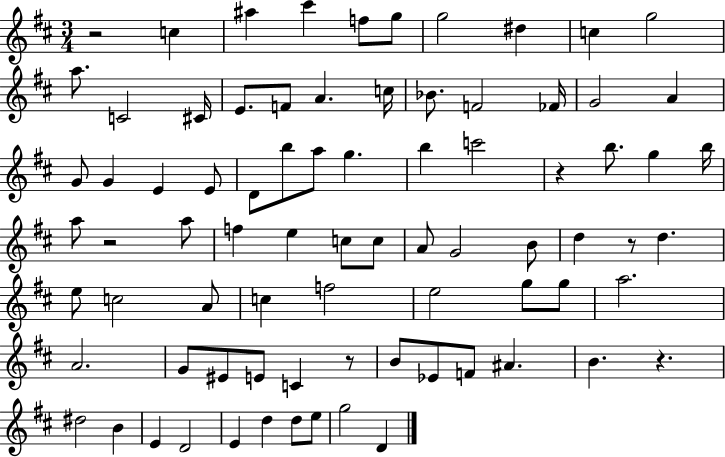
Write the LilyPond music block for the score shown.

{
  \clef treble
  \numericTimeSignature
  \time 3/4
  \key d \major
  r2 c''4 | ais''4 cis'''4 f''8 g''8 | g''2 dis''4 | c''4 g''2 | \break a''8. c'2 cis'16 | e'8. f'8 a'4. c''16 | bes'8. f'2 fes'16 | g'2 a'4 | \break g'8 g'4 e'4 e'8 | d'8 b''8 a''8 g''4. | b''4 c'''2 | r4 b''8. g''4 b''16 | \break a''8 r2 a''8 | f''4 e''4 c''8 c''8 | a'8 g'2 b'8 | d''4 r8 d''4. | \break e''8 c''2 a'8 | c''4 f''2 | e''2 g''8 g''8 | a''2. | \break a'2. | g'8 eis'8 e'8 c'4 r8 | b'8 ees'8 f'8 ais'4. | b'4. r4. | \break dis''2 b'4 | e'4 d'2 | e'4 d''4 d''8 e''8 | g''2 d'4 | \break \bar "|."
}